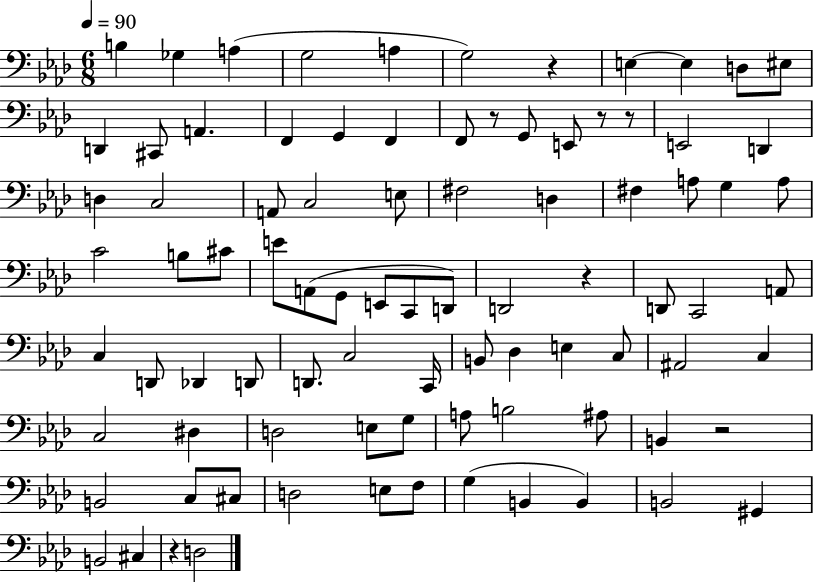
B3/q Gb3/q A3/q G3/h A3/q G3/h R/q E3/q E3/q D3/e E#3/e D2/q C#2/e A2/q. F2/q G2/q F2/q F2/e R/e G2/e E2/e R/e R/e E2/h D2/q D3/q C3/h A2/e C3/h E3/e F#3/h D3/q F#3/q A3/e G3/q A3/e C4/h B3/e C#4/e E4/e A2/e G2/e E2/e C2/e D2/e D2/h R/q D2/e C2/h A2/e C3/q D2/e Db2/q D2/e D2/e. C3/h C2/s B2/e Db3/q E3/q C3/e A#2/h C3/q C3/h D#3/q D3/h E3/e G3/e A3/e B3/h A#3/e B2/q R/h B2/h C3/e C#3/e D3/h E3/e F3/e G3/q B2/q B2/q B2/h G#2/q B2/h C#3/q R/q D3/h